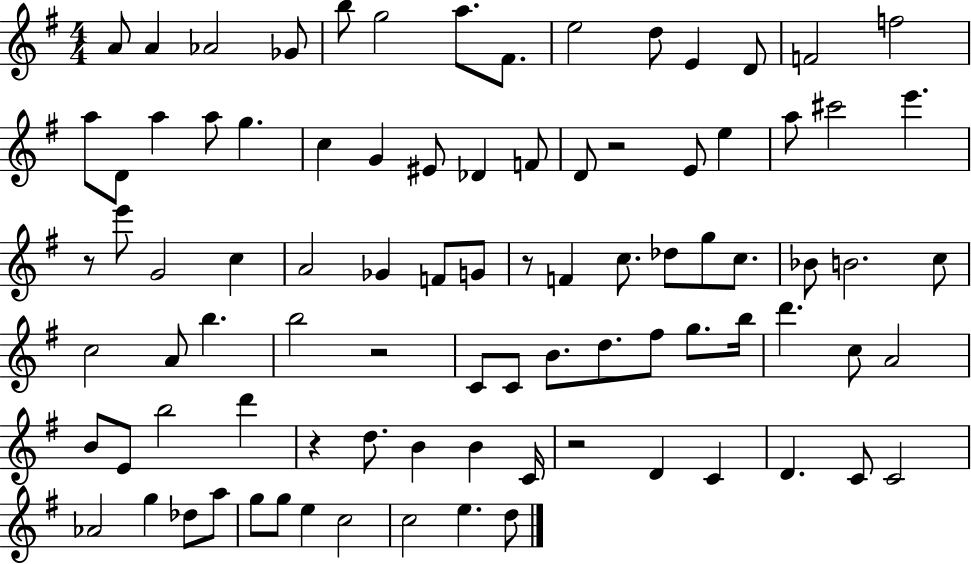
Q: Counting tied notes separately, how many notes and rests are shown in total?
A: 89